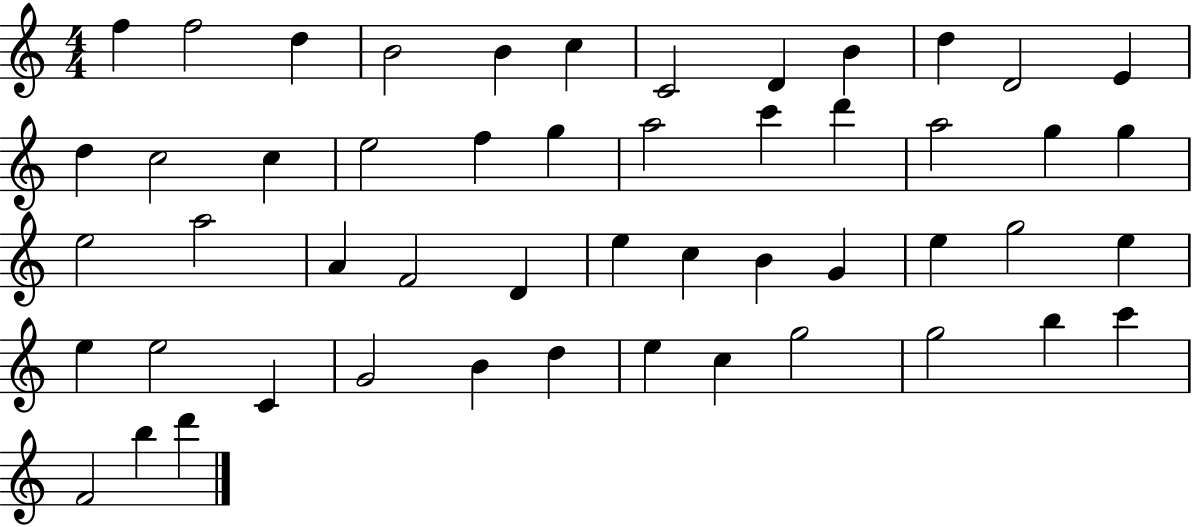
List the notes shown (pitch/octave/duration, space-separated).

F5/q F5/h D5/q B4/h B4/q C5/q C4/h D4/q B4/q D5/q D4/h E4/q D5/q C5/h C5/q E5/h F5/q G5/q A5/h C6/q D6/q A5/h G5/q G5/q E5/h A5/h A4/q F4/h D4/q E5/q C5/q B4/q G4/q E5/q G5/h E5/q E5/q E5/h C4/q G4/h B4/q D5/q E5/q C5/q G5/h G5/h B5/q C6/q F4/h B5/q D6/q